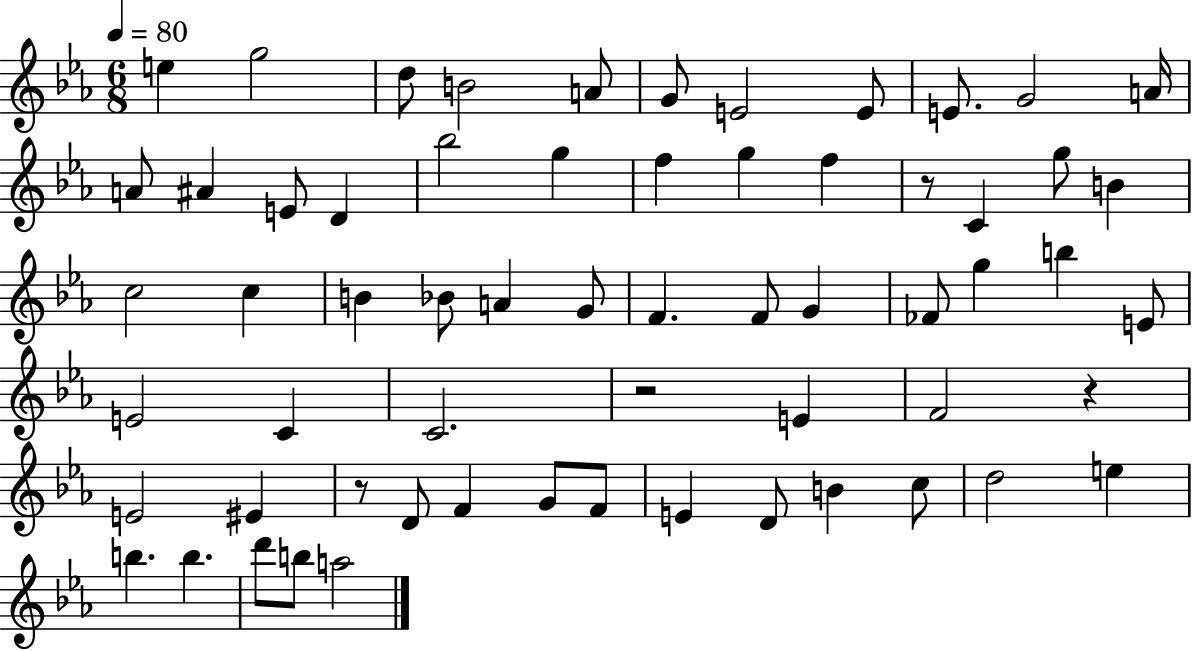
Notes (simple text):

E5/q G5/h D5/e B4/h A4/e G4/e E4/h E4/e E4/e. G4/h A4/s A4/e A#4/q E4/e D4/q Bb5/h G5/q F5/q G5/q F5/q R/e C4/q G5/e B4/q C5/h C5/q B4/q Bb4/e A4/q G4/e F4/q. F4/e G4/q Fb4/e G5/q B5/q E4/e E4/h C4/q C4/h. R/h E4/q F4/h R/q E4/h E#4/q R/e D4/e F4/q G4/e F4/e E4/q D4/e B4/q C5/e D5/h E5/q B5/q. B5/q. D6/e B5/e A5/h